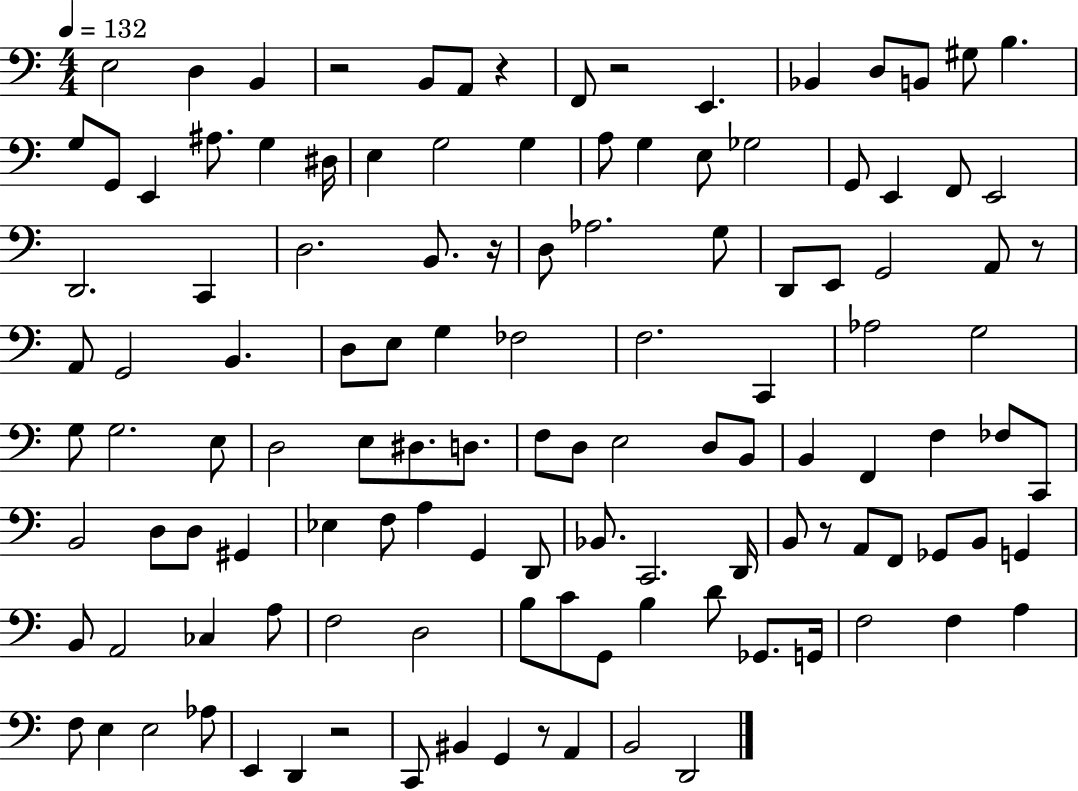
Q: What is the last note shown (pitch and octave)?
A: D2